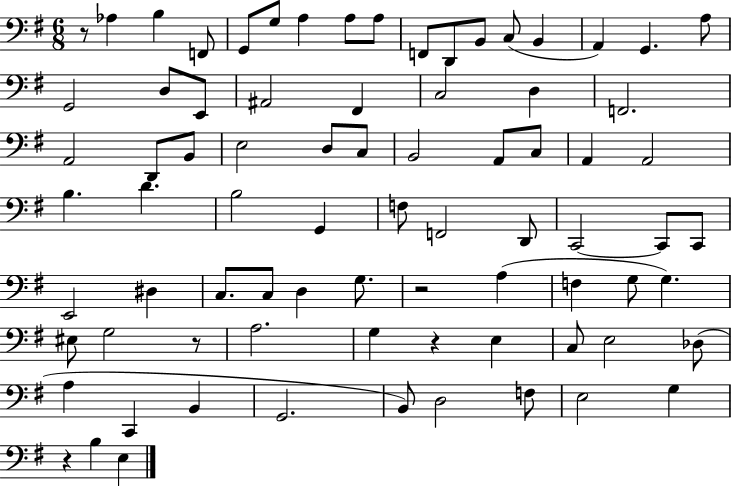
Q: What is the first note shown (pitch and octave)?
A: Ab3